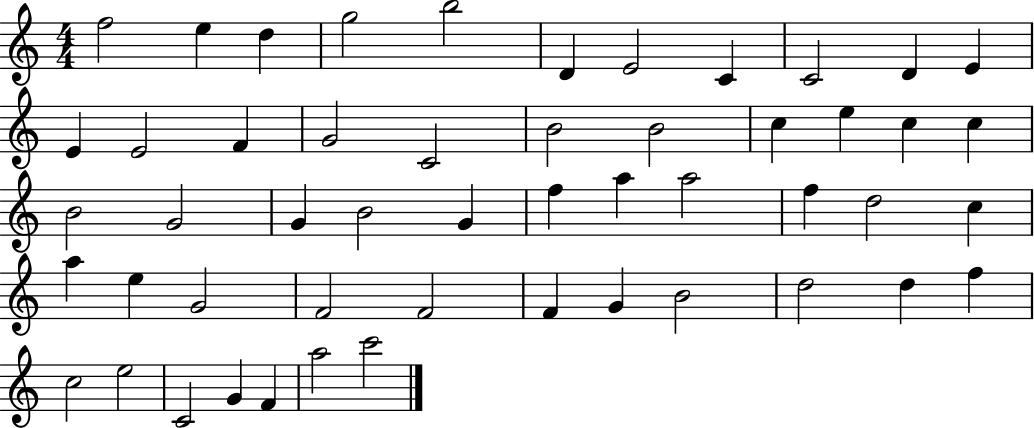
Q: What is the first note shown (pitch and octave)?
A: F5